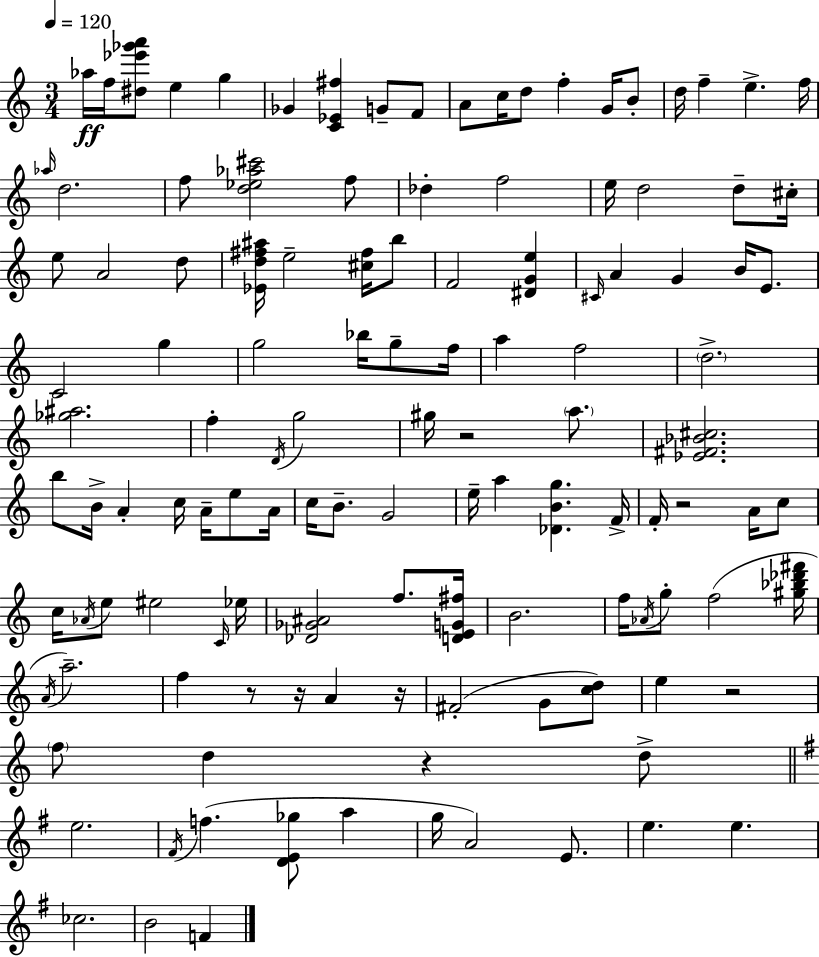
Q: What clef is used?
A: treble